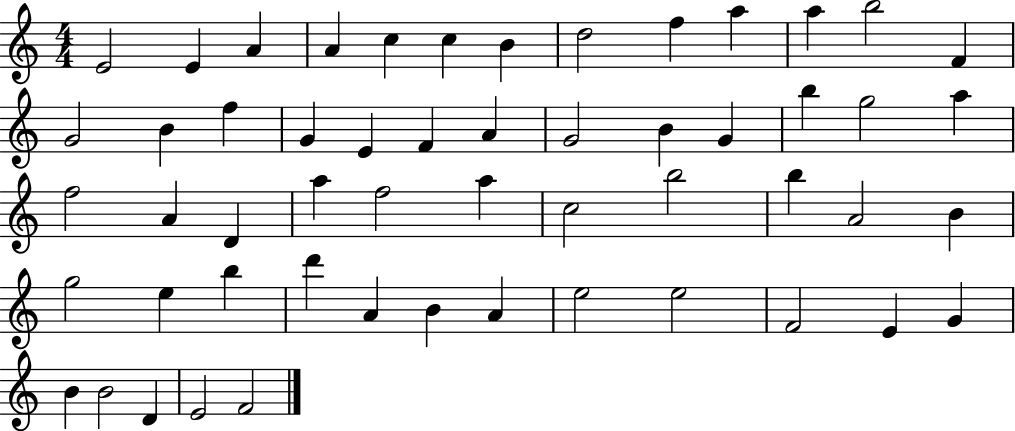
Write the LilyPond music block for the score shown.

{
  \clef treble
  \numericTimeSignature
  \time 4/4
  \key c \major
  e'2 e'4 a'4 | a'4 c''4 c''4 b'4 | d''2 f''4 a''4 | a''4 b''2 f'4 | \break g'2 b'4 f''4 | g'4 e'4 f'4 a'4 | g'2 b'4 g'4 | b''4 g''2 a''4 | \break f''2 a'4 d'4 | a''4 f''2 a''4 | c''2 b''2 | b''4 a'2 b'4 | \break g''2 e''4 b''4 | d'''4 a'4 b'4 a'4 | e''2 e''2 | f'2 e'4 g'4 | \break b'4 b'2 d'4 | e'2 f'2 | \bar "|."
}